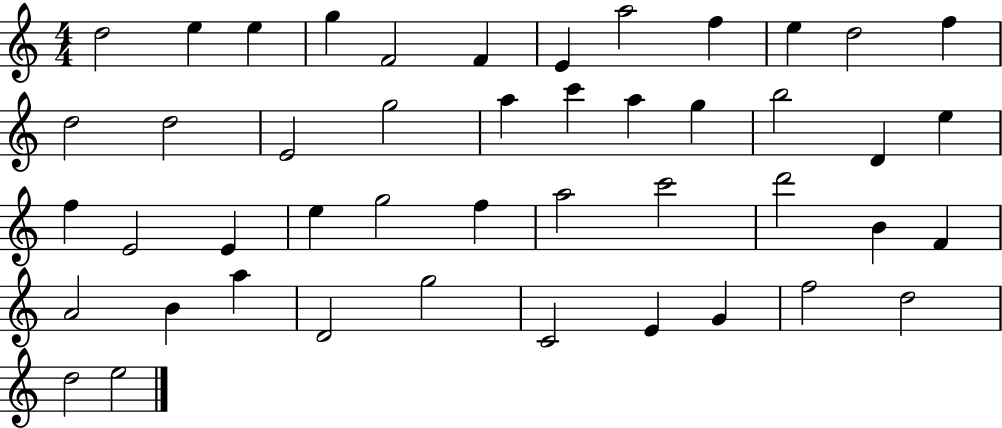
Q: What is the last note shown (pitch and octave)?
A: E5